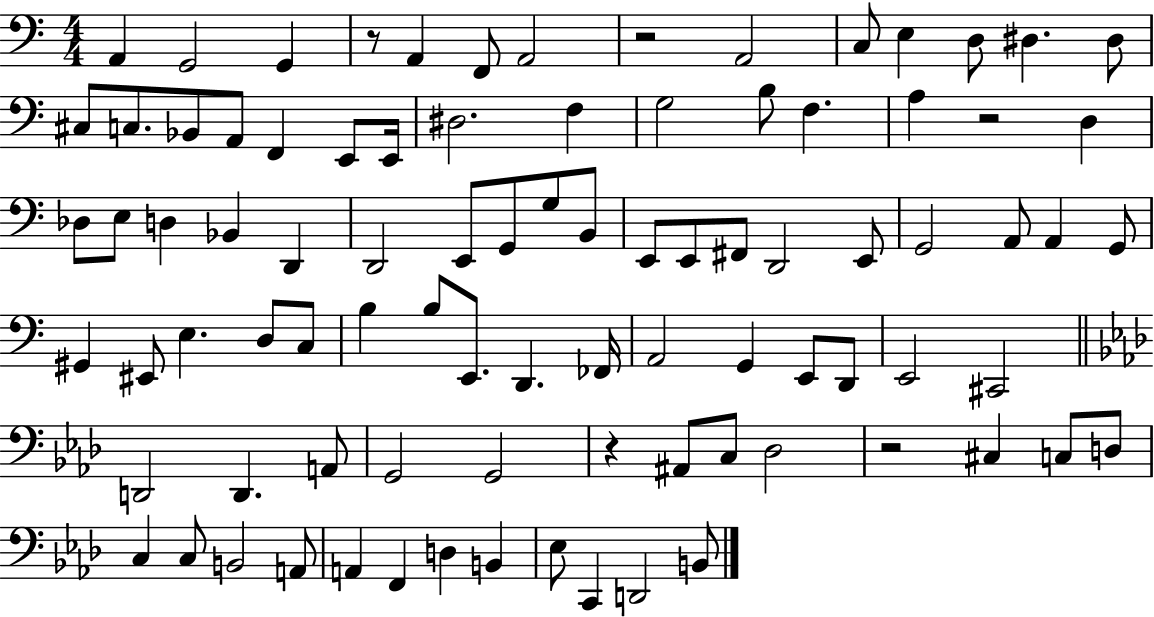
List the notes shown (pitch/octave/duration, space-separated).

A2/q G2/h G2/q R/e A2/q F2/e A2/h R/h A2/h C3/e E3/q D3/e D#3/q. D#3/e C#3/e C3/e. Bb2/e A2/e F2/q E2/e E2/s D#3/h. F3/q G3/h B3/e F3/q. A3/q R/h D3/q Db3/e E3/e D3/q Bb2/q D2/q D2/h E2/e G2/e G3/e B2/e E2/e E2/e F#2/e D2/h E2/e G2/h A2/e A2/q G2/e G#2/q E#2/e E3/q. D3/e C3/e B3/q B3/e E2/e. D2/q. Fb2/s A2/h G2/q E2/e D2/e E2/h C#2/h D2/h D2/q. A2/e G2/h G2/h R/q A#2/e C3/e Db3/h R/h C#3/q C3/e D3/e C3/q C3/e B2/h A2/e A2/q F2/q D3/q B2/q Eb3/e C2/q D2/h B2/e